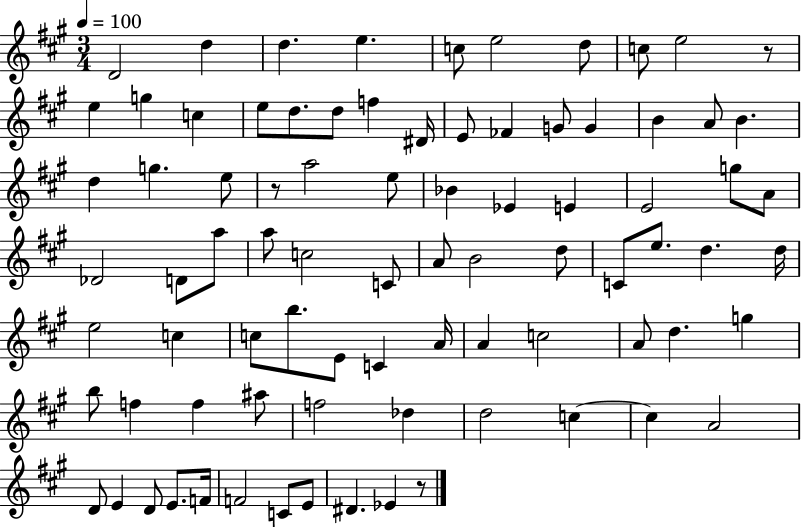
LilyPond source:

{
  \clef treble
  \numericTimeSignature
  \time 3/4
  \key a \major
  \tempo 4 = 100
  d'2 d''4 | d''4. e''4. | c''8 e''2 d''8 | c''8 e''2 r8 | \break e''4 g''4 c''4 | e''8 d''8. d''8 f''4 dis'16 | e'8 fes'4 g'8 g'4 | b'4 a'8 b'4. | \break d''4 g''4. e''8 | r8 a''2 e''8 | bes'4 ees'4 e'4 | e'2 g''8 a'8 | \break des'2 d'8 a''8 | a''8 c''2 c'8 | a'8 b'2 d''8 | c'8 e''8. d''4. d''16 | \break e''2 c''4 | c''8 b''8. e'8 c'4 a'16 | a'4 c''2 | a'8 d''4. g''4 | \break b''8 f''4 f''4 ais''8 | f''2 des''4 | d''2 c''4~ | c''4 a'2 | \break d'8 e'4 d'8 e'8. f'16 | f'2 c'8 e'8 | dis'4. ees'4 r8 | \bar "|."
}